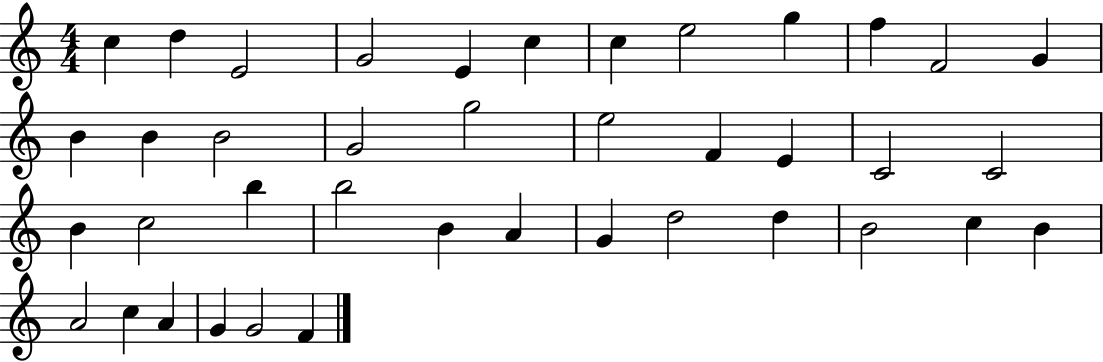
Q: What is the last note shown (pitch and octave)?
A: F4